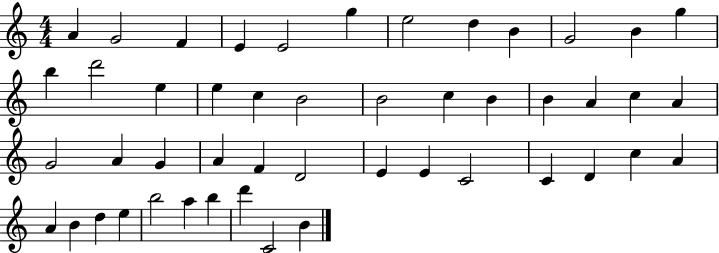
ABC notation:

X:1
T:
M:4/4
L:1/8
K:C
A2 G4 F2 | E2 E4 g2 | e4 d2 B2 | G4 B2 g2 |
b2 d'4 e2 | e2 c2 B4 | B4 c2 B2 | B2 A2 c2 A2 |
G4 A2 G2 | A2 F2 D4 | E2 E2 C4 | C2 D2 c2 A2 |
A2 B2 d2 e2 | b4 a2 b2 | d'2 C4 B2 |]